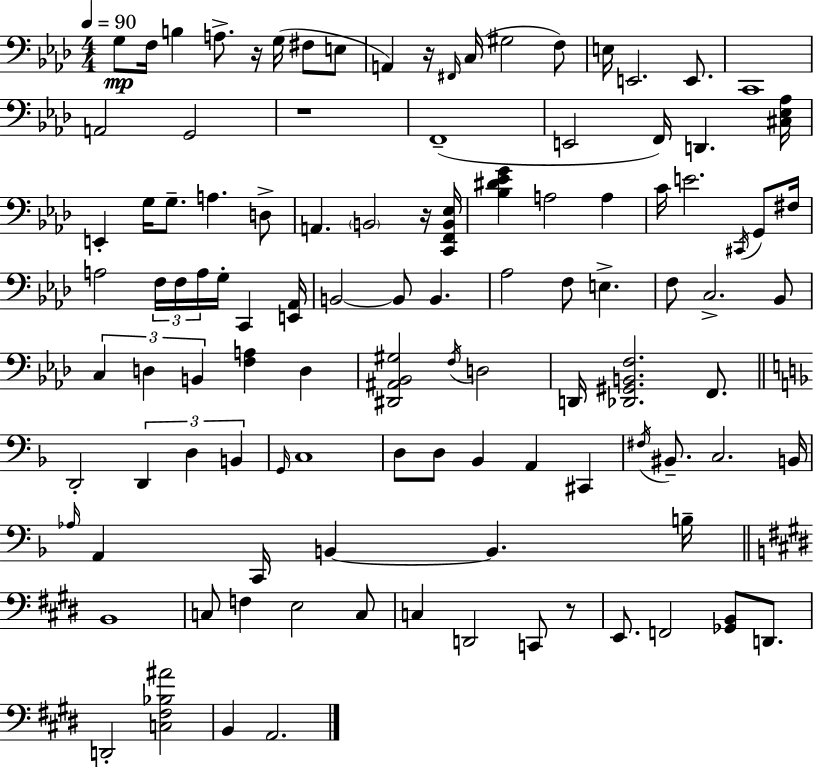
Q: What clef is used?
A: bass